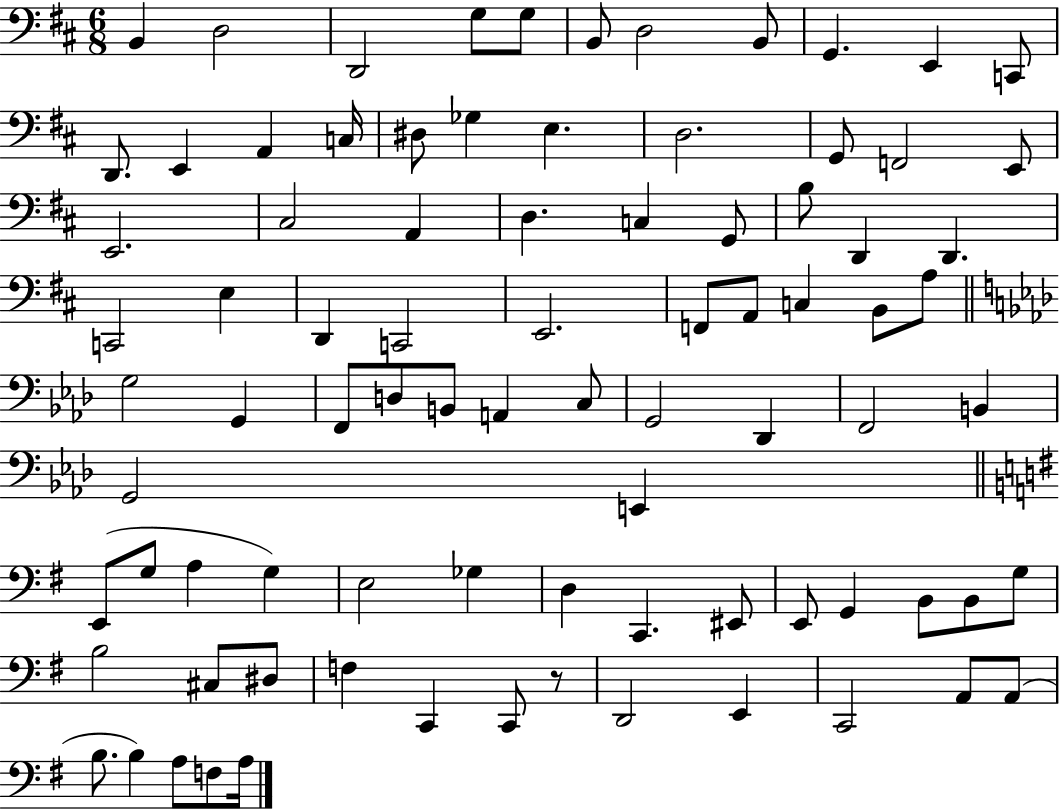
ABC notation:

X:1
T:
M:6/8
L:1/8
K:D clef=bass
B,,2 D,4 | D,,4 G, G, | B,, D,4 B,, | G,,3 E,,2 =C,, |
D,,3/2 E,,2 A,,2 =C,/2 | ^D, _G,2 E,3 | D,6 | G,, =F,,4 E,, |
E,,6 | C,4 A,,2 | D,3 =C,2 G,, | B, D,,2 D,,3 |
=C,,4 E,2 | D,,2 =C,,4 | E,,6 | =F,, A,, =C,2 B,, A, ||
K:Ab clef=bass
G,4 G,,2 | F,, =D, =B,, =A,,2 C, | G,,4 D,,2 | F,,4 =B,,2 |
G,,4 =E,,2 ||
K:G clef=bass
(E,, G, A,2 G,2) | E,4 _G,2 | D,2 C,,3 ^E,, | E,, G,,2 B,, B,, G, |
B,4 ^C, ^D, | =F,2 C,,2 C,, z | D,,4 E,,2 | C,,4 A,, (A,, |
B,3/2 B,2) A, =F, A,/2 |]